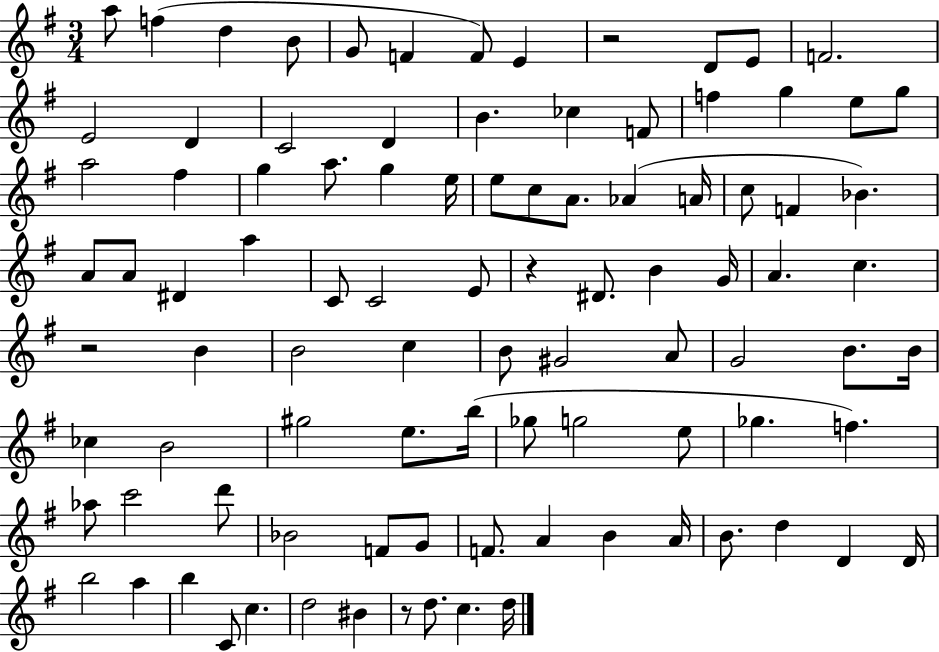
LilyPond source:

{
  \clef treble
  \numericTimeSignature
  \time 3/4
  \key g \major
  a''8 f''4( d''4 b'8 | g'8 f'4 f'8) e'4 | r2 d'8 e'8 | f'2. | \break e'2 d'4 | c'2 d'4 | b'4. ces''4 f'8 | f''4 g''4 e''8 g''8 | \break a''2 fis''4 | g''4 a''8. g''4 e''16 | e''8 c''8 a'8. aes'4( a'16 | c''8 f'4 bes'4.) | \break a'8 a'8 dis'4 a''4 | c'8 c'2 e'8 | r4 dis'8. b'4 g'16 | a'4. c''4. | \break r2 b'4 | b'2 c''4 | b'8 gis'2 a'8 | g'2 b'8. b'16 | \break ces''4 b'2 | gis''2 e''8. b''16( | ges''8 g''2 e''8 | ges''4. f''4.) | \break aes''8 c'''2 d'''8 | bes'2 f'8 g'8 | f'8. a'4 b'4 a'16 | b'8. d''4 d'4 d'16 | \break b''2 a''4 | b''4 c'8 c''4. | d''2 bis'4 | r8 d''8. c''4. d''16 | \break \bar "|."
}